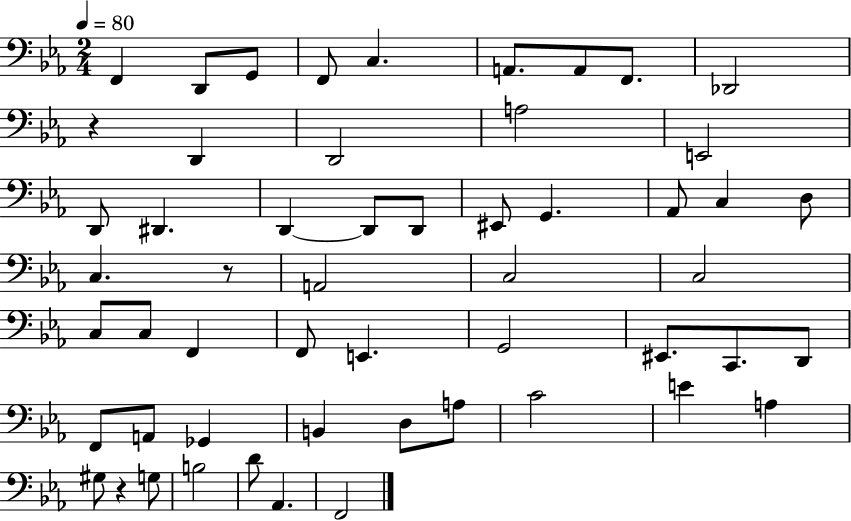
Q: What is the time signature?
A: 2/4